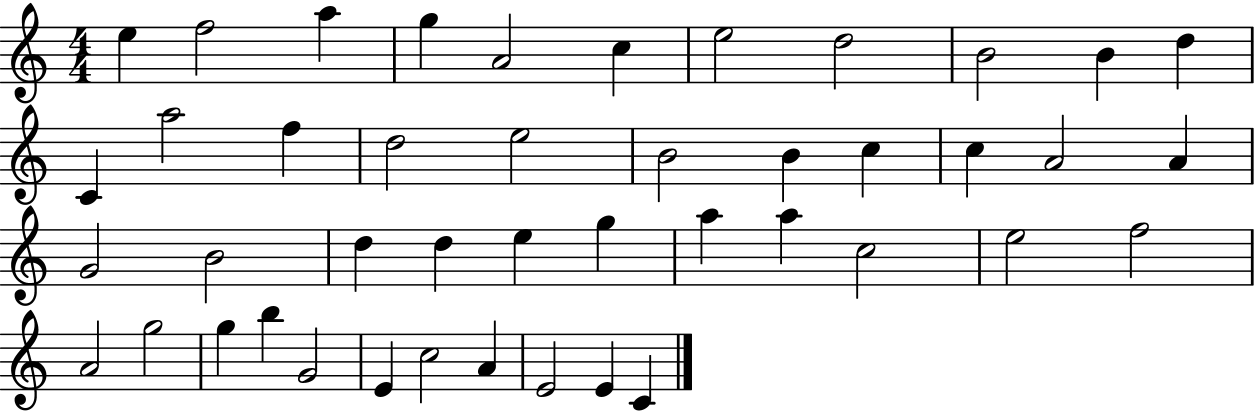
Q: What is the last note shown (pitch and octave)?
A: C4